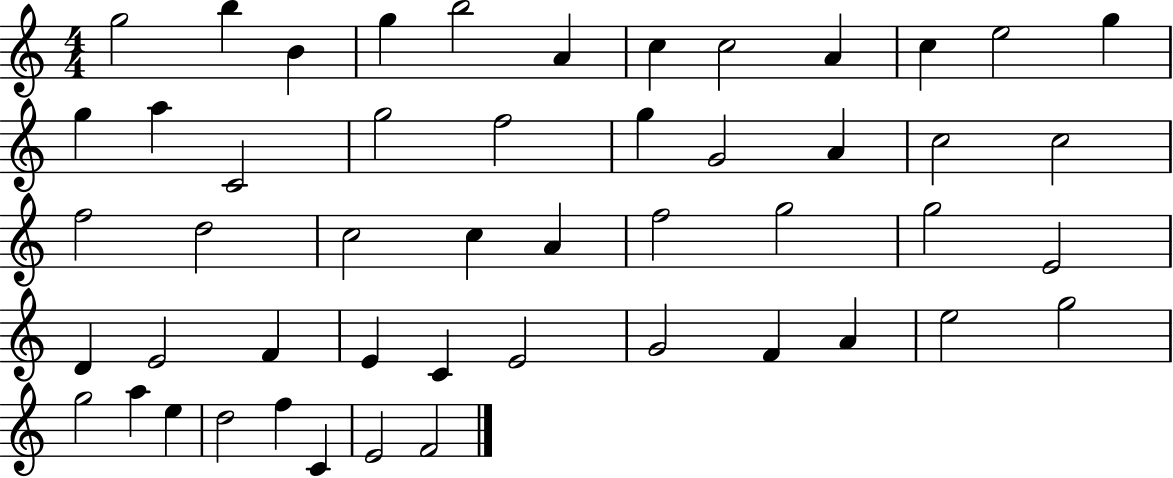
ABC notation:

X:1
T:
M:4/4
L:1/8
K:C
g4 b2 B2 | g2 b4 A2 | c2 c4 A2 | c2 e4 g2 |
g2 a2 C4 | g4 f4 | g2 G4 A2 | c4 c4 |
f4 d4 | c4 c2 A2 | f4 g4 | g4 E4 |
D2 E4 F2 | E2 C2 E4 | G4 F2 A2 | e4 g4 |
g4 a2 e2 | d4 f2 C2 | E4 F4 |]